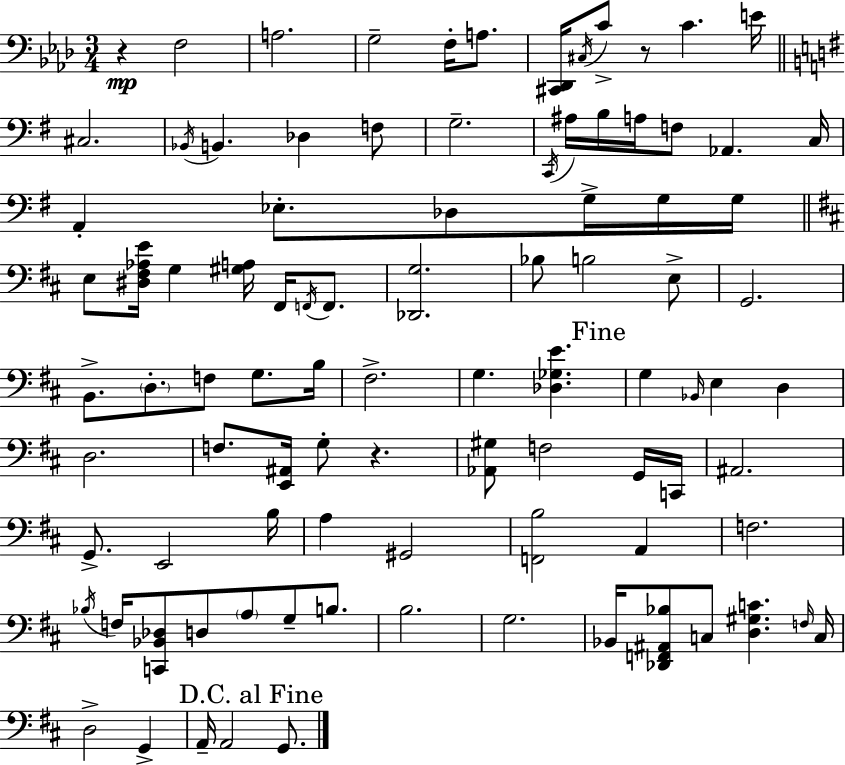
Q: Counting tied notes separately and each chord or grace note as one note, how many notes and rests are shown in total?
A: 93